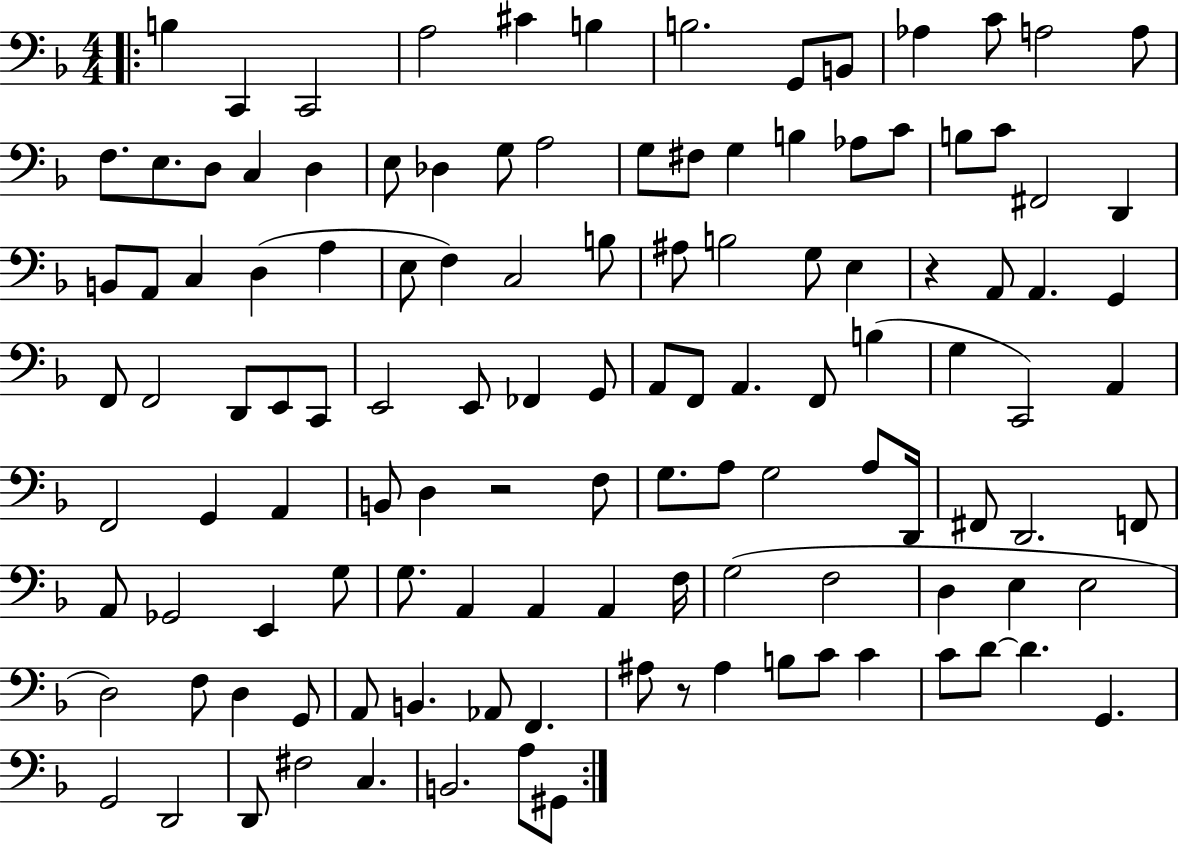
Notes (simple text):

B3/q C2/q C2/h A3/h C#4/q B3/q B3/h. G2/e B2/e Ab3/q C4/e A3/h A3/e F3/e. E3/e. D3/e C3/q D3/q E3/e Db3/q G3/e A3/h G3/e F#3/e G3/q B3/q Ab3/e C4/e B3/e C4/e F#2/h D2/q B2/e A2/e C3/q D3/q A3/q E3/e F3/q C3/h B3/e A#3/e B3/h G3/e E3/q R/q A2/e A2/q. G2/q F2/e F2/h D2/e E2/e C2/e E2/h E2/e Fb2/q G2/e A2/e F2/e A2/q. F2/e B3/q G3/q C2/h A2/q F2/h G2/q A2/q B2/e D3/q R/h F3/e G3/e. A3/e G3/h A3/e D2/s F#2/e D2/h. F2/e A2/e Gb2/h E2/q G3/e G3/e. A2/q A2/q A2/q F3/s G3/h F3/h D3/q E3/q E3/h D3/h F3/e D3/q G2/e A2/e B2/q. Ab2/e F2/q. A#3/e R/e A#3/q B3/e C4/e C4/q C4/e D4/e D4/q. G2/q. G2/h D2/h D2/e F#3/h C3/q. B2/h. A3/e G#2/e